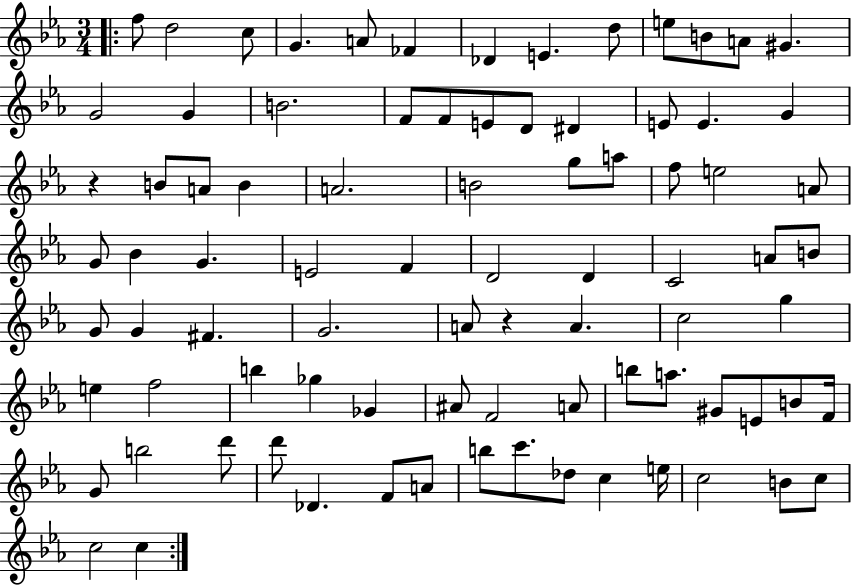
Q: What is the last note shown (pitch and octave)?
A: C5